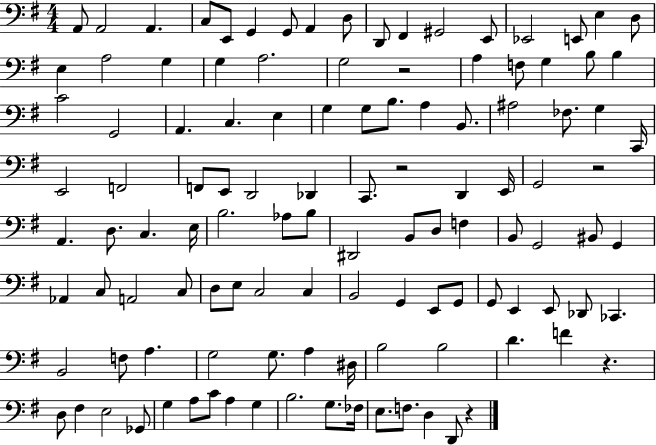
{
  \clef bass
  \numericTimeSignature
  \time 4/4
  \key g \major
  a,8 a,2 a,4. | c8 e,8 g,4 g,8 a,4 d8 | d,8 fis,4 gis,2 e,8 | ees,2 e,8 e4 d8 | \break e4 a2 g4 | g4 a2. | g2 r2 | a4 f8 g4 b8 b4 | \break c'2 g,2 | a,4. c4. e4 | g4 g8 b8. a4 b,8. | ais2 fes8. g4 c,16 | \break e,2 f,2 | f,8 e,8 d,2 des,4 | c,8. r2 d,4 e,16 | g,2 r2 | \break a,4. d8. c4. e16 | b2. aes8 b8 | dis,2 b,8 d8 f4 | b,8 g,2 bis,8 g,4 | \break aes,4 c8 a,2 c8 | d8 e8 c2 c4 | b,2 g,4 e,8 g,8 | g,8 e,4 e,8 des,8 ces,4. | \break b,2 f8 a4. | g2 g8. a4 dis16 | b2 b2 | d'4. f'4 r4. | \break d8 fis4 e2 ges,8 | g4 a8 c'8 a4 g4 | b2. g8. fes16 | e8. f8. d4 d,8 r4 | \break \bar "|."
}